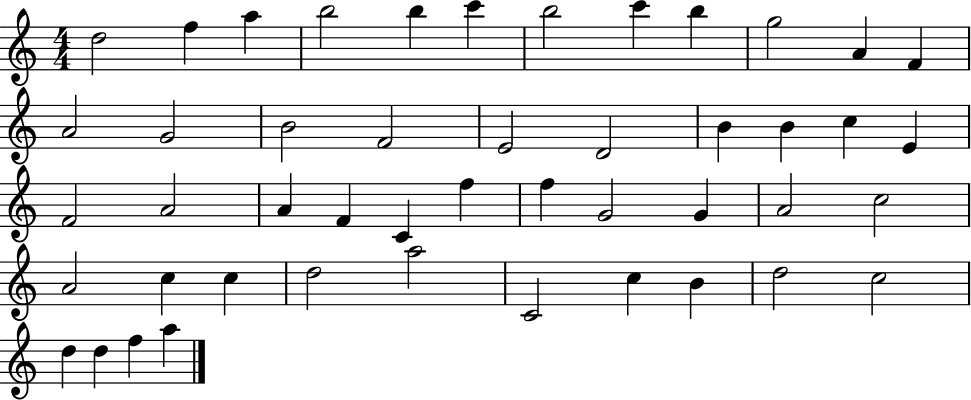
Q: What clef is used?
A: treble